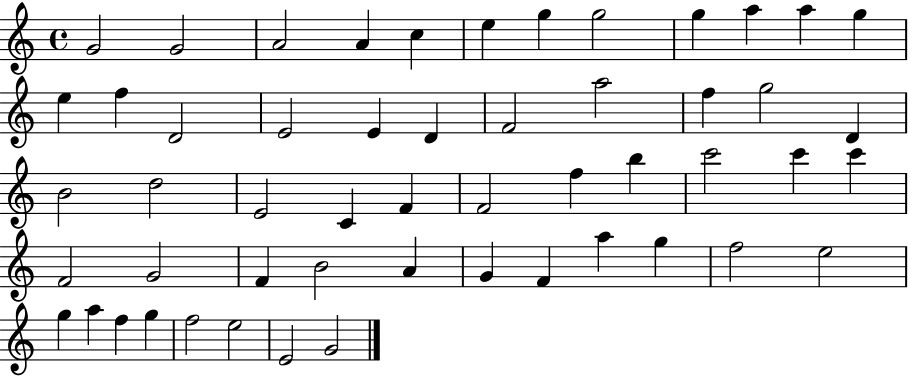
{
  \clef treble
  \time 4/4
  \defaultTimeSignature
  \key c \major
  g'2 g'2 | a'2 a'4 c''4 | e''4 g''4 g''2 | g''4 a''4 a''4 g''4 | \break e''4 f''4 d'2 | e'2 e'4 d'4 | f'2 a''2 | f''4 g''2 d'4 | \break b'2 d''2 | e'2 c'4 f'4 | f'2 f''4 b''4 | c'''2 c'''4 c'''4 | \break f'2 g'2 | f'4 b'2 a'4 | g'4 f'4 a''4 g''4 | f''2 e''2 | \break g''4 a''4 f''4 g''4 | f''2 e''2 | e'2 g'2 | \bar "|."
}